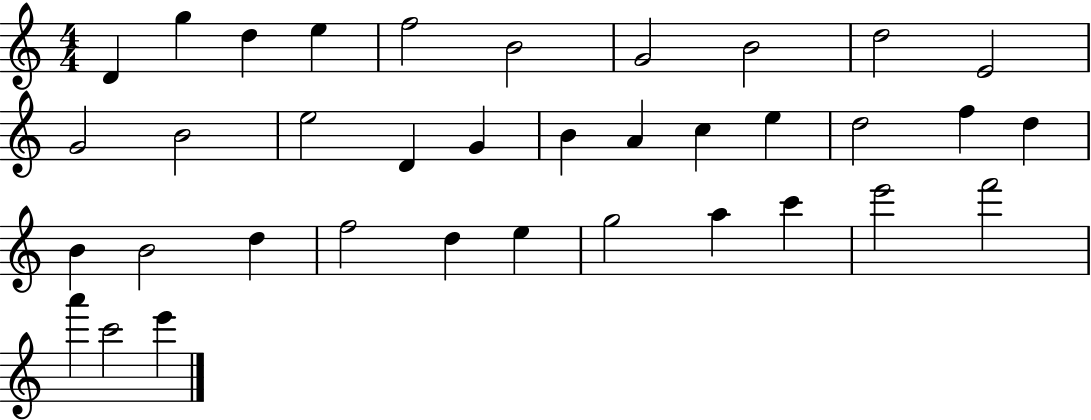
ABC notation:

X:1
T:
M:4/4
L:1/8
K:C
D2 g2 d2 e2 | f4 B4 | G4 B4 | d4 E4 |
G4 B4 | e4 D2 G2 | B2 A2 c2 e2 | d4 f2 d2 |
B2 B4 d2 | f4 d2 e2 | g4 a2 c'2 | e'4 f'4 |
a'2 c'4 e'2 |]